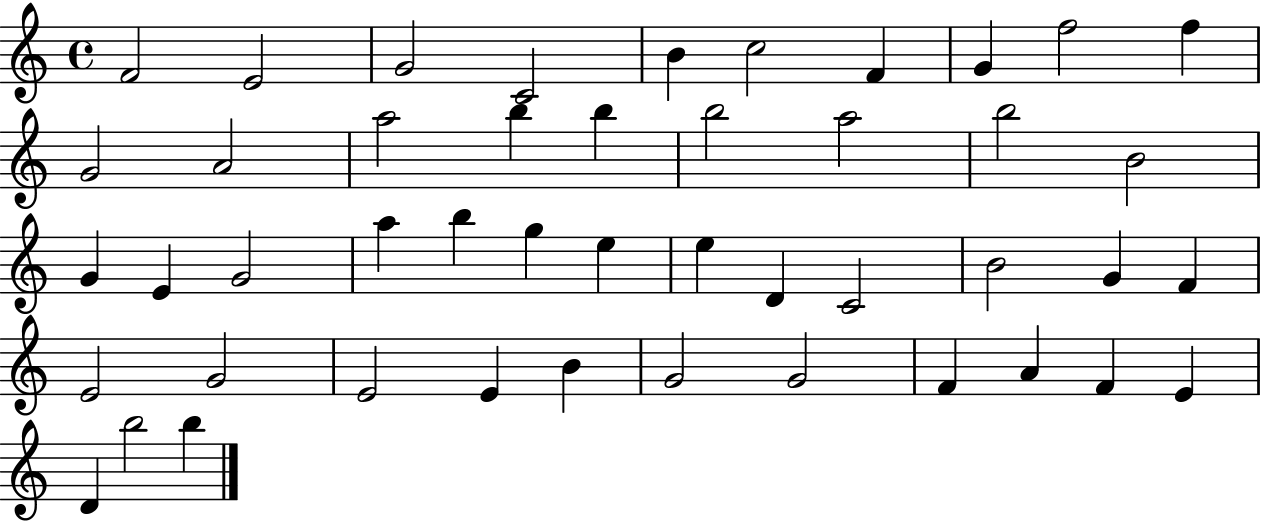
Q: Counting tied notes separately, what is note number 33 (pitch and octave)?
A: E4